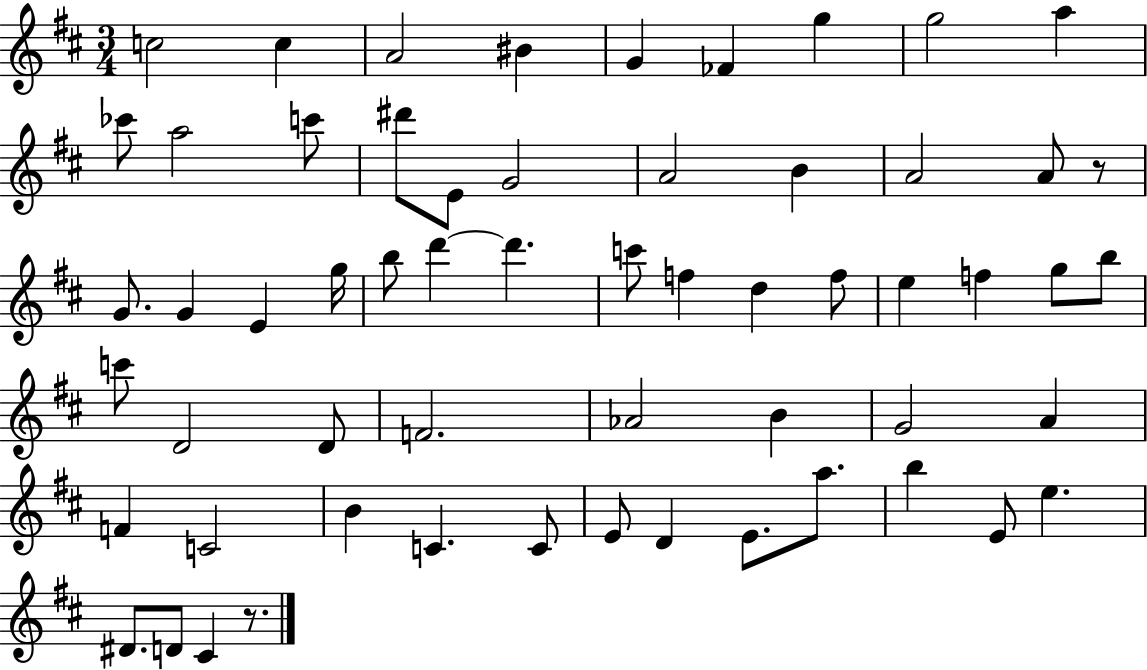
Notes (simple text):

C5/h C5/q A4/h B#4/q G4/q Fb4/q G5/q G5/h A5/q Cb6/e A5/h C6/e D#6/e E4/e G4/h A4/h B4/q A4/h A4/e R/e G4/e. G4/q E4/q G5/s B5/e D6/q D6/q. C6/e F5/q D5/q F5/e E5/q F5/q G5/e B5/e C6/e D4/h D4/e F4/h. Ab4/h B4/q G4/h A4/q F4/q C4/h B4/q C4/q. C4/e E4/e D4/q E4/e. A5/e. B5/q E4/e E5/q. D#4/e. D4/e C#4/q R/e.